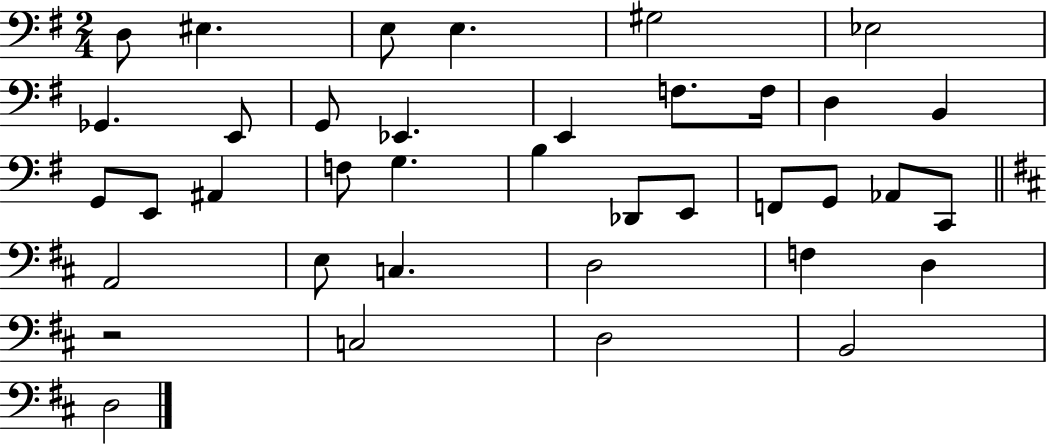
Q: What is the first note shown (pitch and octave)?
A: D3